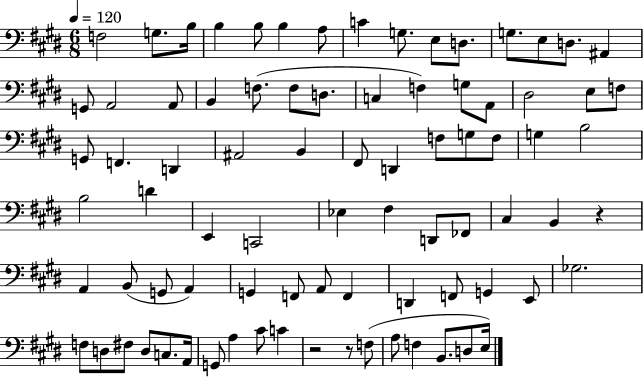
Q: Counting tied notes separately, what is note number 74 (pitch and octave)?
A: C4